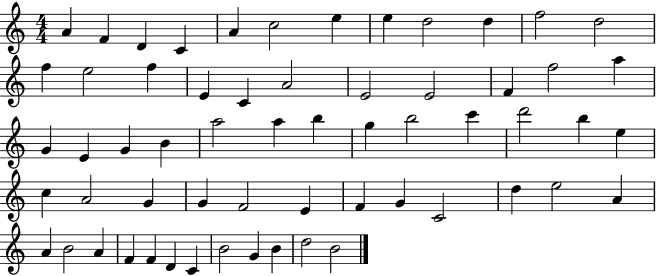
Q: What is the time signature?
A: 4/4